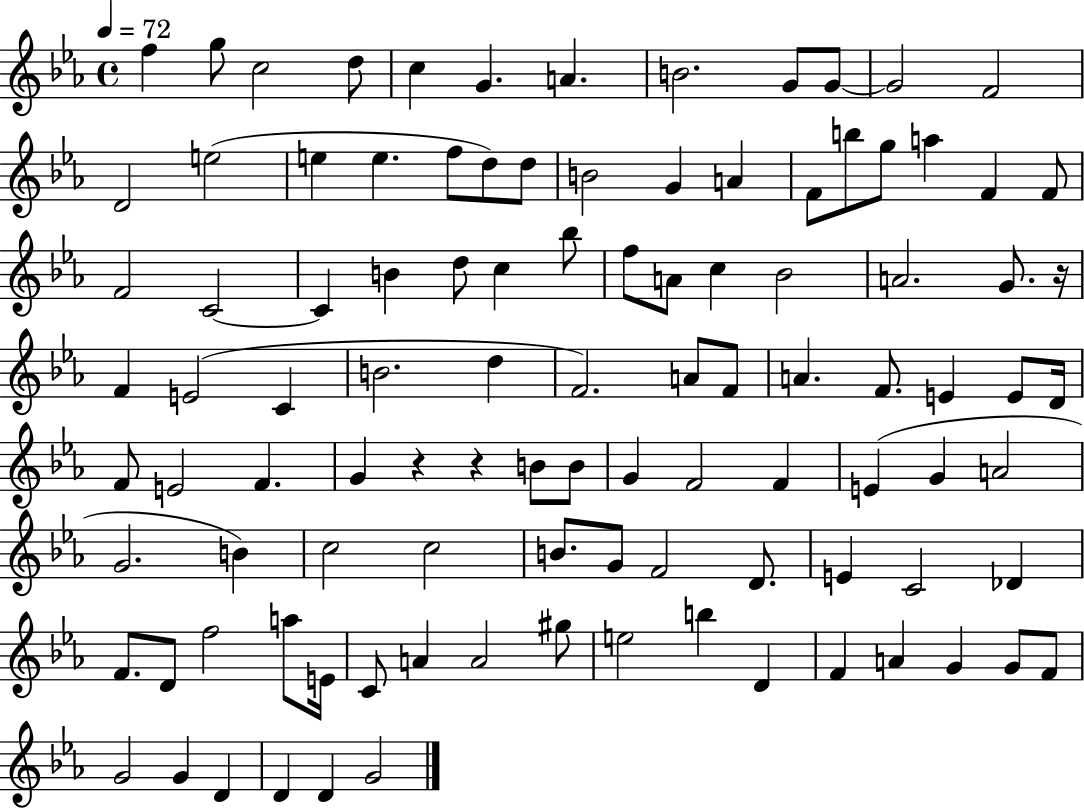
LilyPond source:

{
  \clef treble
  \time 4/4
  \defaultTimeSignature
  \key ees \major
  \tempo 4 = 72
  f''4 g''8 c''2 d''8 | c''4 g'4. a'4. | b'2. g'8 g'8~ | g'2 f'2 | \break d'2 e''2( | e''4 e''4. f''8 d''8) d''8 | b'2 g'4 a'4 | f'8 b''8 g''8 a''4 f'4 f'8 | \break f'2 c'2~ | c'4 b'4 d''8 c''4 bes''8 | f''8 a'8 c''4 bes'2 | a'2. g'8. r16 | \break f'4 e'2( c'4 | b'2. d''4 | f'2.) a'8 f'8 | a'4. f'8. e'4 e'8 d'16 | \break f'8 e'2 f'4. | g'4 r4 r4 b'8 b'8 | g'4 f'2 f'4 | e'4( g'4 a'2 | \break g'2. b'4) | c''2 c''2 | b'8. g'8 f'2 d'8. | e'4 c'2 des'4 | \break f'8. d'8 f''2 a''8 e'16 | c'8 a'4 a'2 gis''8 | e''2 b''4 d'4 | f'4 a'4 g'4 g'8 f'8 | \break g'2 g'4 d'4 | d'4 d'4 g'2 | \bar "|."
}